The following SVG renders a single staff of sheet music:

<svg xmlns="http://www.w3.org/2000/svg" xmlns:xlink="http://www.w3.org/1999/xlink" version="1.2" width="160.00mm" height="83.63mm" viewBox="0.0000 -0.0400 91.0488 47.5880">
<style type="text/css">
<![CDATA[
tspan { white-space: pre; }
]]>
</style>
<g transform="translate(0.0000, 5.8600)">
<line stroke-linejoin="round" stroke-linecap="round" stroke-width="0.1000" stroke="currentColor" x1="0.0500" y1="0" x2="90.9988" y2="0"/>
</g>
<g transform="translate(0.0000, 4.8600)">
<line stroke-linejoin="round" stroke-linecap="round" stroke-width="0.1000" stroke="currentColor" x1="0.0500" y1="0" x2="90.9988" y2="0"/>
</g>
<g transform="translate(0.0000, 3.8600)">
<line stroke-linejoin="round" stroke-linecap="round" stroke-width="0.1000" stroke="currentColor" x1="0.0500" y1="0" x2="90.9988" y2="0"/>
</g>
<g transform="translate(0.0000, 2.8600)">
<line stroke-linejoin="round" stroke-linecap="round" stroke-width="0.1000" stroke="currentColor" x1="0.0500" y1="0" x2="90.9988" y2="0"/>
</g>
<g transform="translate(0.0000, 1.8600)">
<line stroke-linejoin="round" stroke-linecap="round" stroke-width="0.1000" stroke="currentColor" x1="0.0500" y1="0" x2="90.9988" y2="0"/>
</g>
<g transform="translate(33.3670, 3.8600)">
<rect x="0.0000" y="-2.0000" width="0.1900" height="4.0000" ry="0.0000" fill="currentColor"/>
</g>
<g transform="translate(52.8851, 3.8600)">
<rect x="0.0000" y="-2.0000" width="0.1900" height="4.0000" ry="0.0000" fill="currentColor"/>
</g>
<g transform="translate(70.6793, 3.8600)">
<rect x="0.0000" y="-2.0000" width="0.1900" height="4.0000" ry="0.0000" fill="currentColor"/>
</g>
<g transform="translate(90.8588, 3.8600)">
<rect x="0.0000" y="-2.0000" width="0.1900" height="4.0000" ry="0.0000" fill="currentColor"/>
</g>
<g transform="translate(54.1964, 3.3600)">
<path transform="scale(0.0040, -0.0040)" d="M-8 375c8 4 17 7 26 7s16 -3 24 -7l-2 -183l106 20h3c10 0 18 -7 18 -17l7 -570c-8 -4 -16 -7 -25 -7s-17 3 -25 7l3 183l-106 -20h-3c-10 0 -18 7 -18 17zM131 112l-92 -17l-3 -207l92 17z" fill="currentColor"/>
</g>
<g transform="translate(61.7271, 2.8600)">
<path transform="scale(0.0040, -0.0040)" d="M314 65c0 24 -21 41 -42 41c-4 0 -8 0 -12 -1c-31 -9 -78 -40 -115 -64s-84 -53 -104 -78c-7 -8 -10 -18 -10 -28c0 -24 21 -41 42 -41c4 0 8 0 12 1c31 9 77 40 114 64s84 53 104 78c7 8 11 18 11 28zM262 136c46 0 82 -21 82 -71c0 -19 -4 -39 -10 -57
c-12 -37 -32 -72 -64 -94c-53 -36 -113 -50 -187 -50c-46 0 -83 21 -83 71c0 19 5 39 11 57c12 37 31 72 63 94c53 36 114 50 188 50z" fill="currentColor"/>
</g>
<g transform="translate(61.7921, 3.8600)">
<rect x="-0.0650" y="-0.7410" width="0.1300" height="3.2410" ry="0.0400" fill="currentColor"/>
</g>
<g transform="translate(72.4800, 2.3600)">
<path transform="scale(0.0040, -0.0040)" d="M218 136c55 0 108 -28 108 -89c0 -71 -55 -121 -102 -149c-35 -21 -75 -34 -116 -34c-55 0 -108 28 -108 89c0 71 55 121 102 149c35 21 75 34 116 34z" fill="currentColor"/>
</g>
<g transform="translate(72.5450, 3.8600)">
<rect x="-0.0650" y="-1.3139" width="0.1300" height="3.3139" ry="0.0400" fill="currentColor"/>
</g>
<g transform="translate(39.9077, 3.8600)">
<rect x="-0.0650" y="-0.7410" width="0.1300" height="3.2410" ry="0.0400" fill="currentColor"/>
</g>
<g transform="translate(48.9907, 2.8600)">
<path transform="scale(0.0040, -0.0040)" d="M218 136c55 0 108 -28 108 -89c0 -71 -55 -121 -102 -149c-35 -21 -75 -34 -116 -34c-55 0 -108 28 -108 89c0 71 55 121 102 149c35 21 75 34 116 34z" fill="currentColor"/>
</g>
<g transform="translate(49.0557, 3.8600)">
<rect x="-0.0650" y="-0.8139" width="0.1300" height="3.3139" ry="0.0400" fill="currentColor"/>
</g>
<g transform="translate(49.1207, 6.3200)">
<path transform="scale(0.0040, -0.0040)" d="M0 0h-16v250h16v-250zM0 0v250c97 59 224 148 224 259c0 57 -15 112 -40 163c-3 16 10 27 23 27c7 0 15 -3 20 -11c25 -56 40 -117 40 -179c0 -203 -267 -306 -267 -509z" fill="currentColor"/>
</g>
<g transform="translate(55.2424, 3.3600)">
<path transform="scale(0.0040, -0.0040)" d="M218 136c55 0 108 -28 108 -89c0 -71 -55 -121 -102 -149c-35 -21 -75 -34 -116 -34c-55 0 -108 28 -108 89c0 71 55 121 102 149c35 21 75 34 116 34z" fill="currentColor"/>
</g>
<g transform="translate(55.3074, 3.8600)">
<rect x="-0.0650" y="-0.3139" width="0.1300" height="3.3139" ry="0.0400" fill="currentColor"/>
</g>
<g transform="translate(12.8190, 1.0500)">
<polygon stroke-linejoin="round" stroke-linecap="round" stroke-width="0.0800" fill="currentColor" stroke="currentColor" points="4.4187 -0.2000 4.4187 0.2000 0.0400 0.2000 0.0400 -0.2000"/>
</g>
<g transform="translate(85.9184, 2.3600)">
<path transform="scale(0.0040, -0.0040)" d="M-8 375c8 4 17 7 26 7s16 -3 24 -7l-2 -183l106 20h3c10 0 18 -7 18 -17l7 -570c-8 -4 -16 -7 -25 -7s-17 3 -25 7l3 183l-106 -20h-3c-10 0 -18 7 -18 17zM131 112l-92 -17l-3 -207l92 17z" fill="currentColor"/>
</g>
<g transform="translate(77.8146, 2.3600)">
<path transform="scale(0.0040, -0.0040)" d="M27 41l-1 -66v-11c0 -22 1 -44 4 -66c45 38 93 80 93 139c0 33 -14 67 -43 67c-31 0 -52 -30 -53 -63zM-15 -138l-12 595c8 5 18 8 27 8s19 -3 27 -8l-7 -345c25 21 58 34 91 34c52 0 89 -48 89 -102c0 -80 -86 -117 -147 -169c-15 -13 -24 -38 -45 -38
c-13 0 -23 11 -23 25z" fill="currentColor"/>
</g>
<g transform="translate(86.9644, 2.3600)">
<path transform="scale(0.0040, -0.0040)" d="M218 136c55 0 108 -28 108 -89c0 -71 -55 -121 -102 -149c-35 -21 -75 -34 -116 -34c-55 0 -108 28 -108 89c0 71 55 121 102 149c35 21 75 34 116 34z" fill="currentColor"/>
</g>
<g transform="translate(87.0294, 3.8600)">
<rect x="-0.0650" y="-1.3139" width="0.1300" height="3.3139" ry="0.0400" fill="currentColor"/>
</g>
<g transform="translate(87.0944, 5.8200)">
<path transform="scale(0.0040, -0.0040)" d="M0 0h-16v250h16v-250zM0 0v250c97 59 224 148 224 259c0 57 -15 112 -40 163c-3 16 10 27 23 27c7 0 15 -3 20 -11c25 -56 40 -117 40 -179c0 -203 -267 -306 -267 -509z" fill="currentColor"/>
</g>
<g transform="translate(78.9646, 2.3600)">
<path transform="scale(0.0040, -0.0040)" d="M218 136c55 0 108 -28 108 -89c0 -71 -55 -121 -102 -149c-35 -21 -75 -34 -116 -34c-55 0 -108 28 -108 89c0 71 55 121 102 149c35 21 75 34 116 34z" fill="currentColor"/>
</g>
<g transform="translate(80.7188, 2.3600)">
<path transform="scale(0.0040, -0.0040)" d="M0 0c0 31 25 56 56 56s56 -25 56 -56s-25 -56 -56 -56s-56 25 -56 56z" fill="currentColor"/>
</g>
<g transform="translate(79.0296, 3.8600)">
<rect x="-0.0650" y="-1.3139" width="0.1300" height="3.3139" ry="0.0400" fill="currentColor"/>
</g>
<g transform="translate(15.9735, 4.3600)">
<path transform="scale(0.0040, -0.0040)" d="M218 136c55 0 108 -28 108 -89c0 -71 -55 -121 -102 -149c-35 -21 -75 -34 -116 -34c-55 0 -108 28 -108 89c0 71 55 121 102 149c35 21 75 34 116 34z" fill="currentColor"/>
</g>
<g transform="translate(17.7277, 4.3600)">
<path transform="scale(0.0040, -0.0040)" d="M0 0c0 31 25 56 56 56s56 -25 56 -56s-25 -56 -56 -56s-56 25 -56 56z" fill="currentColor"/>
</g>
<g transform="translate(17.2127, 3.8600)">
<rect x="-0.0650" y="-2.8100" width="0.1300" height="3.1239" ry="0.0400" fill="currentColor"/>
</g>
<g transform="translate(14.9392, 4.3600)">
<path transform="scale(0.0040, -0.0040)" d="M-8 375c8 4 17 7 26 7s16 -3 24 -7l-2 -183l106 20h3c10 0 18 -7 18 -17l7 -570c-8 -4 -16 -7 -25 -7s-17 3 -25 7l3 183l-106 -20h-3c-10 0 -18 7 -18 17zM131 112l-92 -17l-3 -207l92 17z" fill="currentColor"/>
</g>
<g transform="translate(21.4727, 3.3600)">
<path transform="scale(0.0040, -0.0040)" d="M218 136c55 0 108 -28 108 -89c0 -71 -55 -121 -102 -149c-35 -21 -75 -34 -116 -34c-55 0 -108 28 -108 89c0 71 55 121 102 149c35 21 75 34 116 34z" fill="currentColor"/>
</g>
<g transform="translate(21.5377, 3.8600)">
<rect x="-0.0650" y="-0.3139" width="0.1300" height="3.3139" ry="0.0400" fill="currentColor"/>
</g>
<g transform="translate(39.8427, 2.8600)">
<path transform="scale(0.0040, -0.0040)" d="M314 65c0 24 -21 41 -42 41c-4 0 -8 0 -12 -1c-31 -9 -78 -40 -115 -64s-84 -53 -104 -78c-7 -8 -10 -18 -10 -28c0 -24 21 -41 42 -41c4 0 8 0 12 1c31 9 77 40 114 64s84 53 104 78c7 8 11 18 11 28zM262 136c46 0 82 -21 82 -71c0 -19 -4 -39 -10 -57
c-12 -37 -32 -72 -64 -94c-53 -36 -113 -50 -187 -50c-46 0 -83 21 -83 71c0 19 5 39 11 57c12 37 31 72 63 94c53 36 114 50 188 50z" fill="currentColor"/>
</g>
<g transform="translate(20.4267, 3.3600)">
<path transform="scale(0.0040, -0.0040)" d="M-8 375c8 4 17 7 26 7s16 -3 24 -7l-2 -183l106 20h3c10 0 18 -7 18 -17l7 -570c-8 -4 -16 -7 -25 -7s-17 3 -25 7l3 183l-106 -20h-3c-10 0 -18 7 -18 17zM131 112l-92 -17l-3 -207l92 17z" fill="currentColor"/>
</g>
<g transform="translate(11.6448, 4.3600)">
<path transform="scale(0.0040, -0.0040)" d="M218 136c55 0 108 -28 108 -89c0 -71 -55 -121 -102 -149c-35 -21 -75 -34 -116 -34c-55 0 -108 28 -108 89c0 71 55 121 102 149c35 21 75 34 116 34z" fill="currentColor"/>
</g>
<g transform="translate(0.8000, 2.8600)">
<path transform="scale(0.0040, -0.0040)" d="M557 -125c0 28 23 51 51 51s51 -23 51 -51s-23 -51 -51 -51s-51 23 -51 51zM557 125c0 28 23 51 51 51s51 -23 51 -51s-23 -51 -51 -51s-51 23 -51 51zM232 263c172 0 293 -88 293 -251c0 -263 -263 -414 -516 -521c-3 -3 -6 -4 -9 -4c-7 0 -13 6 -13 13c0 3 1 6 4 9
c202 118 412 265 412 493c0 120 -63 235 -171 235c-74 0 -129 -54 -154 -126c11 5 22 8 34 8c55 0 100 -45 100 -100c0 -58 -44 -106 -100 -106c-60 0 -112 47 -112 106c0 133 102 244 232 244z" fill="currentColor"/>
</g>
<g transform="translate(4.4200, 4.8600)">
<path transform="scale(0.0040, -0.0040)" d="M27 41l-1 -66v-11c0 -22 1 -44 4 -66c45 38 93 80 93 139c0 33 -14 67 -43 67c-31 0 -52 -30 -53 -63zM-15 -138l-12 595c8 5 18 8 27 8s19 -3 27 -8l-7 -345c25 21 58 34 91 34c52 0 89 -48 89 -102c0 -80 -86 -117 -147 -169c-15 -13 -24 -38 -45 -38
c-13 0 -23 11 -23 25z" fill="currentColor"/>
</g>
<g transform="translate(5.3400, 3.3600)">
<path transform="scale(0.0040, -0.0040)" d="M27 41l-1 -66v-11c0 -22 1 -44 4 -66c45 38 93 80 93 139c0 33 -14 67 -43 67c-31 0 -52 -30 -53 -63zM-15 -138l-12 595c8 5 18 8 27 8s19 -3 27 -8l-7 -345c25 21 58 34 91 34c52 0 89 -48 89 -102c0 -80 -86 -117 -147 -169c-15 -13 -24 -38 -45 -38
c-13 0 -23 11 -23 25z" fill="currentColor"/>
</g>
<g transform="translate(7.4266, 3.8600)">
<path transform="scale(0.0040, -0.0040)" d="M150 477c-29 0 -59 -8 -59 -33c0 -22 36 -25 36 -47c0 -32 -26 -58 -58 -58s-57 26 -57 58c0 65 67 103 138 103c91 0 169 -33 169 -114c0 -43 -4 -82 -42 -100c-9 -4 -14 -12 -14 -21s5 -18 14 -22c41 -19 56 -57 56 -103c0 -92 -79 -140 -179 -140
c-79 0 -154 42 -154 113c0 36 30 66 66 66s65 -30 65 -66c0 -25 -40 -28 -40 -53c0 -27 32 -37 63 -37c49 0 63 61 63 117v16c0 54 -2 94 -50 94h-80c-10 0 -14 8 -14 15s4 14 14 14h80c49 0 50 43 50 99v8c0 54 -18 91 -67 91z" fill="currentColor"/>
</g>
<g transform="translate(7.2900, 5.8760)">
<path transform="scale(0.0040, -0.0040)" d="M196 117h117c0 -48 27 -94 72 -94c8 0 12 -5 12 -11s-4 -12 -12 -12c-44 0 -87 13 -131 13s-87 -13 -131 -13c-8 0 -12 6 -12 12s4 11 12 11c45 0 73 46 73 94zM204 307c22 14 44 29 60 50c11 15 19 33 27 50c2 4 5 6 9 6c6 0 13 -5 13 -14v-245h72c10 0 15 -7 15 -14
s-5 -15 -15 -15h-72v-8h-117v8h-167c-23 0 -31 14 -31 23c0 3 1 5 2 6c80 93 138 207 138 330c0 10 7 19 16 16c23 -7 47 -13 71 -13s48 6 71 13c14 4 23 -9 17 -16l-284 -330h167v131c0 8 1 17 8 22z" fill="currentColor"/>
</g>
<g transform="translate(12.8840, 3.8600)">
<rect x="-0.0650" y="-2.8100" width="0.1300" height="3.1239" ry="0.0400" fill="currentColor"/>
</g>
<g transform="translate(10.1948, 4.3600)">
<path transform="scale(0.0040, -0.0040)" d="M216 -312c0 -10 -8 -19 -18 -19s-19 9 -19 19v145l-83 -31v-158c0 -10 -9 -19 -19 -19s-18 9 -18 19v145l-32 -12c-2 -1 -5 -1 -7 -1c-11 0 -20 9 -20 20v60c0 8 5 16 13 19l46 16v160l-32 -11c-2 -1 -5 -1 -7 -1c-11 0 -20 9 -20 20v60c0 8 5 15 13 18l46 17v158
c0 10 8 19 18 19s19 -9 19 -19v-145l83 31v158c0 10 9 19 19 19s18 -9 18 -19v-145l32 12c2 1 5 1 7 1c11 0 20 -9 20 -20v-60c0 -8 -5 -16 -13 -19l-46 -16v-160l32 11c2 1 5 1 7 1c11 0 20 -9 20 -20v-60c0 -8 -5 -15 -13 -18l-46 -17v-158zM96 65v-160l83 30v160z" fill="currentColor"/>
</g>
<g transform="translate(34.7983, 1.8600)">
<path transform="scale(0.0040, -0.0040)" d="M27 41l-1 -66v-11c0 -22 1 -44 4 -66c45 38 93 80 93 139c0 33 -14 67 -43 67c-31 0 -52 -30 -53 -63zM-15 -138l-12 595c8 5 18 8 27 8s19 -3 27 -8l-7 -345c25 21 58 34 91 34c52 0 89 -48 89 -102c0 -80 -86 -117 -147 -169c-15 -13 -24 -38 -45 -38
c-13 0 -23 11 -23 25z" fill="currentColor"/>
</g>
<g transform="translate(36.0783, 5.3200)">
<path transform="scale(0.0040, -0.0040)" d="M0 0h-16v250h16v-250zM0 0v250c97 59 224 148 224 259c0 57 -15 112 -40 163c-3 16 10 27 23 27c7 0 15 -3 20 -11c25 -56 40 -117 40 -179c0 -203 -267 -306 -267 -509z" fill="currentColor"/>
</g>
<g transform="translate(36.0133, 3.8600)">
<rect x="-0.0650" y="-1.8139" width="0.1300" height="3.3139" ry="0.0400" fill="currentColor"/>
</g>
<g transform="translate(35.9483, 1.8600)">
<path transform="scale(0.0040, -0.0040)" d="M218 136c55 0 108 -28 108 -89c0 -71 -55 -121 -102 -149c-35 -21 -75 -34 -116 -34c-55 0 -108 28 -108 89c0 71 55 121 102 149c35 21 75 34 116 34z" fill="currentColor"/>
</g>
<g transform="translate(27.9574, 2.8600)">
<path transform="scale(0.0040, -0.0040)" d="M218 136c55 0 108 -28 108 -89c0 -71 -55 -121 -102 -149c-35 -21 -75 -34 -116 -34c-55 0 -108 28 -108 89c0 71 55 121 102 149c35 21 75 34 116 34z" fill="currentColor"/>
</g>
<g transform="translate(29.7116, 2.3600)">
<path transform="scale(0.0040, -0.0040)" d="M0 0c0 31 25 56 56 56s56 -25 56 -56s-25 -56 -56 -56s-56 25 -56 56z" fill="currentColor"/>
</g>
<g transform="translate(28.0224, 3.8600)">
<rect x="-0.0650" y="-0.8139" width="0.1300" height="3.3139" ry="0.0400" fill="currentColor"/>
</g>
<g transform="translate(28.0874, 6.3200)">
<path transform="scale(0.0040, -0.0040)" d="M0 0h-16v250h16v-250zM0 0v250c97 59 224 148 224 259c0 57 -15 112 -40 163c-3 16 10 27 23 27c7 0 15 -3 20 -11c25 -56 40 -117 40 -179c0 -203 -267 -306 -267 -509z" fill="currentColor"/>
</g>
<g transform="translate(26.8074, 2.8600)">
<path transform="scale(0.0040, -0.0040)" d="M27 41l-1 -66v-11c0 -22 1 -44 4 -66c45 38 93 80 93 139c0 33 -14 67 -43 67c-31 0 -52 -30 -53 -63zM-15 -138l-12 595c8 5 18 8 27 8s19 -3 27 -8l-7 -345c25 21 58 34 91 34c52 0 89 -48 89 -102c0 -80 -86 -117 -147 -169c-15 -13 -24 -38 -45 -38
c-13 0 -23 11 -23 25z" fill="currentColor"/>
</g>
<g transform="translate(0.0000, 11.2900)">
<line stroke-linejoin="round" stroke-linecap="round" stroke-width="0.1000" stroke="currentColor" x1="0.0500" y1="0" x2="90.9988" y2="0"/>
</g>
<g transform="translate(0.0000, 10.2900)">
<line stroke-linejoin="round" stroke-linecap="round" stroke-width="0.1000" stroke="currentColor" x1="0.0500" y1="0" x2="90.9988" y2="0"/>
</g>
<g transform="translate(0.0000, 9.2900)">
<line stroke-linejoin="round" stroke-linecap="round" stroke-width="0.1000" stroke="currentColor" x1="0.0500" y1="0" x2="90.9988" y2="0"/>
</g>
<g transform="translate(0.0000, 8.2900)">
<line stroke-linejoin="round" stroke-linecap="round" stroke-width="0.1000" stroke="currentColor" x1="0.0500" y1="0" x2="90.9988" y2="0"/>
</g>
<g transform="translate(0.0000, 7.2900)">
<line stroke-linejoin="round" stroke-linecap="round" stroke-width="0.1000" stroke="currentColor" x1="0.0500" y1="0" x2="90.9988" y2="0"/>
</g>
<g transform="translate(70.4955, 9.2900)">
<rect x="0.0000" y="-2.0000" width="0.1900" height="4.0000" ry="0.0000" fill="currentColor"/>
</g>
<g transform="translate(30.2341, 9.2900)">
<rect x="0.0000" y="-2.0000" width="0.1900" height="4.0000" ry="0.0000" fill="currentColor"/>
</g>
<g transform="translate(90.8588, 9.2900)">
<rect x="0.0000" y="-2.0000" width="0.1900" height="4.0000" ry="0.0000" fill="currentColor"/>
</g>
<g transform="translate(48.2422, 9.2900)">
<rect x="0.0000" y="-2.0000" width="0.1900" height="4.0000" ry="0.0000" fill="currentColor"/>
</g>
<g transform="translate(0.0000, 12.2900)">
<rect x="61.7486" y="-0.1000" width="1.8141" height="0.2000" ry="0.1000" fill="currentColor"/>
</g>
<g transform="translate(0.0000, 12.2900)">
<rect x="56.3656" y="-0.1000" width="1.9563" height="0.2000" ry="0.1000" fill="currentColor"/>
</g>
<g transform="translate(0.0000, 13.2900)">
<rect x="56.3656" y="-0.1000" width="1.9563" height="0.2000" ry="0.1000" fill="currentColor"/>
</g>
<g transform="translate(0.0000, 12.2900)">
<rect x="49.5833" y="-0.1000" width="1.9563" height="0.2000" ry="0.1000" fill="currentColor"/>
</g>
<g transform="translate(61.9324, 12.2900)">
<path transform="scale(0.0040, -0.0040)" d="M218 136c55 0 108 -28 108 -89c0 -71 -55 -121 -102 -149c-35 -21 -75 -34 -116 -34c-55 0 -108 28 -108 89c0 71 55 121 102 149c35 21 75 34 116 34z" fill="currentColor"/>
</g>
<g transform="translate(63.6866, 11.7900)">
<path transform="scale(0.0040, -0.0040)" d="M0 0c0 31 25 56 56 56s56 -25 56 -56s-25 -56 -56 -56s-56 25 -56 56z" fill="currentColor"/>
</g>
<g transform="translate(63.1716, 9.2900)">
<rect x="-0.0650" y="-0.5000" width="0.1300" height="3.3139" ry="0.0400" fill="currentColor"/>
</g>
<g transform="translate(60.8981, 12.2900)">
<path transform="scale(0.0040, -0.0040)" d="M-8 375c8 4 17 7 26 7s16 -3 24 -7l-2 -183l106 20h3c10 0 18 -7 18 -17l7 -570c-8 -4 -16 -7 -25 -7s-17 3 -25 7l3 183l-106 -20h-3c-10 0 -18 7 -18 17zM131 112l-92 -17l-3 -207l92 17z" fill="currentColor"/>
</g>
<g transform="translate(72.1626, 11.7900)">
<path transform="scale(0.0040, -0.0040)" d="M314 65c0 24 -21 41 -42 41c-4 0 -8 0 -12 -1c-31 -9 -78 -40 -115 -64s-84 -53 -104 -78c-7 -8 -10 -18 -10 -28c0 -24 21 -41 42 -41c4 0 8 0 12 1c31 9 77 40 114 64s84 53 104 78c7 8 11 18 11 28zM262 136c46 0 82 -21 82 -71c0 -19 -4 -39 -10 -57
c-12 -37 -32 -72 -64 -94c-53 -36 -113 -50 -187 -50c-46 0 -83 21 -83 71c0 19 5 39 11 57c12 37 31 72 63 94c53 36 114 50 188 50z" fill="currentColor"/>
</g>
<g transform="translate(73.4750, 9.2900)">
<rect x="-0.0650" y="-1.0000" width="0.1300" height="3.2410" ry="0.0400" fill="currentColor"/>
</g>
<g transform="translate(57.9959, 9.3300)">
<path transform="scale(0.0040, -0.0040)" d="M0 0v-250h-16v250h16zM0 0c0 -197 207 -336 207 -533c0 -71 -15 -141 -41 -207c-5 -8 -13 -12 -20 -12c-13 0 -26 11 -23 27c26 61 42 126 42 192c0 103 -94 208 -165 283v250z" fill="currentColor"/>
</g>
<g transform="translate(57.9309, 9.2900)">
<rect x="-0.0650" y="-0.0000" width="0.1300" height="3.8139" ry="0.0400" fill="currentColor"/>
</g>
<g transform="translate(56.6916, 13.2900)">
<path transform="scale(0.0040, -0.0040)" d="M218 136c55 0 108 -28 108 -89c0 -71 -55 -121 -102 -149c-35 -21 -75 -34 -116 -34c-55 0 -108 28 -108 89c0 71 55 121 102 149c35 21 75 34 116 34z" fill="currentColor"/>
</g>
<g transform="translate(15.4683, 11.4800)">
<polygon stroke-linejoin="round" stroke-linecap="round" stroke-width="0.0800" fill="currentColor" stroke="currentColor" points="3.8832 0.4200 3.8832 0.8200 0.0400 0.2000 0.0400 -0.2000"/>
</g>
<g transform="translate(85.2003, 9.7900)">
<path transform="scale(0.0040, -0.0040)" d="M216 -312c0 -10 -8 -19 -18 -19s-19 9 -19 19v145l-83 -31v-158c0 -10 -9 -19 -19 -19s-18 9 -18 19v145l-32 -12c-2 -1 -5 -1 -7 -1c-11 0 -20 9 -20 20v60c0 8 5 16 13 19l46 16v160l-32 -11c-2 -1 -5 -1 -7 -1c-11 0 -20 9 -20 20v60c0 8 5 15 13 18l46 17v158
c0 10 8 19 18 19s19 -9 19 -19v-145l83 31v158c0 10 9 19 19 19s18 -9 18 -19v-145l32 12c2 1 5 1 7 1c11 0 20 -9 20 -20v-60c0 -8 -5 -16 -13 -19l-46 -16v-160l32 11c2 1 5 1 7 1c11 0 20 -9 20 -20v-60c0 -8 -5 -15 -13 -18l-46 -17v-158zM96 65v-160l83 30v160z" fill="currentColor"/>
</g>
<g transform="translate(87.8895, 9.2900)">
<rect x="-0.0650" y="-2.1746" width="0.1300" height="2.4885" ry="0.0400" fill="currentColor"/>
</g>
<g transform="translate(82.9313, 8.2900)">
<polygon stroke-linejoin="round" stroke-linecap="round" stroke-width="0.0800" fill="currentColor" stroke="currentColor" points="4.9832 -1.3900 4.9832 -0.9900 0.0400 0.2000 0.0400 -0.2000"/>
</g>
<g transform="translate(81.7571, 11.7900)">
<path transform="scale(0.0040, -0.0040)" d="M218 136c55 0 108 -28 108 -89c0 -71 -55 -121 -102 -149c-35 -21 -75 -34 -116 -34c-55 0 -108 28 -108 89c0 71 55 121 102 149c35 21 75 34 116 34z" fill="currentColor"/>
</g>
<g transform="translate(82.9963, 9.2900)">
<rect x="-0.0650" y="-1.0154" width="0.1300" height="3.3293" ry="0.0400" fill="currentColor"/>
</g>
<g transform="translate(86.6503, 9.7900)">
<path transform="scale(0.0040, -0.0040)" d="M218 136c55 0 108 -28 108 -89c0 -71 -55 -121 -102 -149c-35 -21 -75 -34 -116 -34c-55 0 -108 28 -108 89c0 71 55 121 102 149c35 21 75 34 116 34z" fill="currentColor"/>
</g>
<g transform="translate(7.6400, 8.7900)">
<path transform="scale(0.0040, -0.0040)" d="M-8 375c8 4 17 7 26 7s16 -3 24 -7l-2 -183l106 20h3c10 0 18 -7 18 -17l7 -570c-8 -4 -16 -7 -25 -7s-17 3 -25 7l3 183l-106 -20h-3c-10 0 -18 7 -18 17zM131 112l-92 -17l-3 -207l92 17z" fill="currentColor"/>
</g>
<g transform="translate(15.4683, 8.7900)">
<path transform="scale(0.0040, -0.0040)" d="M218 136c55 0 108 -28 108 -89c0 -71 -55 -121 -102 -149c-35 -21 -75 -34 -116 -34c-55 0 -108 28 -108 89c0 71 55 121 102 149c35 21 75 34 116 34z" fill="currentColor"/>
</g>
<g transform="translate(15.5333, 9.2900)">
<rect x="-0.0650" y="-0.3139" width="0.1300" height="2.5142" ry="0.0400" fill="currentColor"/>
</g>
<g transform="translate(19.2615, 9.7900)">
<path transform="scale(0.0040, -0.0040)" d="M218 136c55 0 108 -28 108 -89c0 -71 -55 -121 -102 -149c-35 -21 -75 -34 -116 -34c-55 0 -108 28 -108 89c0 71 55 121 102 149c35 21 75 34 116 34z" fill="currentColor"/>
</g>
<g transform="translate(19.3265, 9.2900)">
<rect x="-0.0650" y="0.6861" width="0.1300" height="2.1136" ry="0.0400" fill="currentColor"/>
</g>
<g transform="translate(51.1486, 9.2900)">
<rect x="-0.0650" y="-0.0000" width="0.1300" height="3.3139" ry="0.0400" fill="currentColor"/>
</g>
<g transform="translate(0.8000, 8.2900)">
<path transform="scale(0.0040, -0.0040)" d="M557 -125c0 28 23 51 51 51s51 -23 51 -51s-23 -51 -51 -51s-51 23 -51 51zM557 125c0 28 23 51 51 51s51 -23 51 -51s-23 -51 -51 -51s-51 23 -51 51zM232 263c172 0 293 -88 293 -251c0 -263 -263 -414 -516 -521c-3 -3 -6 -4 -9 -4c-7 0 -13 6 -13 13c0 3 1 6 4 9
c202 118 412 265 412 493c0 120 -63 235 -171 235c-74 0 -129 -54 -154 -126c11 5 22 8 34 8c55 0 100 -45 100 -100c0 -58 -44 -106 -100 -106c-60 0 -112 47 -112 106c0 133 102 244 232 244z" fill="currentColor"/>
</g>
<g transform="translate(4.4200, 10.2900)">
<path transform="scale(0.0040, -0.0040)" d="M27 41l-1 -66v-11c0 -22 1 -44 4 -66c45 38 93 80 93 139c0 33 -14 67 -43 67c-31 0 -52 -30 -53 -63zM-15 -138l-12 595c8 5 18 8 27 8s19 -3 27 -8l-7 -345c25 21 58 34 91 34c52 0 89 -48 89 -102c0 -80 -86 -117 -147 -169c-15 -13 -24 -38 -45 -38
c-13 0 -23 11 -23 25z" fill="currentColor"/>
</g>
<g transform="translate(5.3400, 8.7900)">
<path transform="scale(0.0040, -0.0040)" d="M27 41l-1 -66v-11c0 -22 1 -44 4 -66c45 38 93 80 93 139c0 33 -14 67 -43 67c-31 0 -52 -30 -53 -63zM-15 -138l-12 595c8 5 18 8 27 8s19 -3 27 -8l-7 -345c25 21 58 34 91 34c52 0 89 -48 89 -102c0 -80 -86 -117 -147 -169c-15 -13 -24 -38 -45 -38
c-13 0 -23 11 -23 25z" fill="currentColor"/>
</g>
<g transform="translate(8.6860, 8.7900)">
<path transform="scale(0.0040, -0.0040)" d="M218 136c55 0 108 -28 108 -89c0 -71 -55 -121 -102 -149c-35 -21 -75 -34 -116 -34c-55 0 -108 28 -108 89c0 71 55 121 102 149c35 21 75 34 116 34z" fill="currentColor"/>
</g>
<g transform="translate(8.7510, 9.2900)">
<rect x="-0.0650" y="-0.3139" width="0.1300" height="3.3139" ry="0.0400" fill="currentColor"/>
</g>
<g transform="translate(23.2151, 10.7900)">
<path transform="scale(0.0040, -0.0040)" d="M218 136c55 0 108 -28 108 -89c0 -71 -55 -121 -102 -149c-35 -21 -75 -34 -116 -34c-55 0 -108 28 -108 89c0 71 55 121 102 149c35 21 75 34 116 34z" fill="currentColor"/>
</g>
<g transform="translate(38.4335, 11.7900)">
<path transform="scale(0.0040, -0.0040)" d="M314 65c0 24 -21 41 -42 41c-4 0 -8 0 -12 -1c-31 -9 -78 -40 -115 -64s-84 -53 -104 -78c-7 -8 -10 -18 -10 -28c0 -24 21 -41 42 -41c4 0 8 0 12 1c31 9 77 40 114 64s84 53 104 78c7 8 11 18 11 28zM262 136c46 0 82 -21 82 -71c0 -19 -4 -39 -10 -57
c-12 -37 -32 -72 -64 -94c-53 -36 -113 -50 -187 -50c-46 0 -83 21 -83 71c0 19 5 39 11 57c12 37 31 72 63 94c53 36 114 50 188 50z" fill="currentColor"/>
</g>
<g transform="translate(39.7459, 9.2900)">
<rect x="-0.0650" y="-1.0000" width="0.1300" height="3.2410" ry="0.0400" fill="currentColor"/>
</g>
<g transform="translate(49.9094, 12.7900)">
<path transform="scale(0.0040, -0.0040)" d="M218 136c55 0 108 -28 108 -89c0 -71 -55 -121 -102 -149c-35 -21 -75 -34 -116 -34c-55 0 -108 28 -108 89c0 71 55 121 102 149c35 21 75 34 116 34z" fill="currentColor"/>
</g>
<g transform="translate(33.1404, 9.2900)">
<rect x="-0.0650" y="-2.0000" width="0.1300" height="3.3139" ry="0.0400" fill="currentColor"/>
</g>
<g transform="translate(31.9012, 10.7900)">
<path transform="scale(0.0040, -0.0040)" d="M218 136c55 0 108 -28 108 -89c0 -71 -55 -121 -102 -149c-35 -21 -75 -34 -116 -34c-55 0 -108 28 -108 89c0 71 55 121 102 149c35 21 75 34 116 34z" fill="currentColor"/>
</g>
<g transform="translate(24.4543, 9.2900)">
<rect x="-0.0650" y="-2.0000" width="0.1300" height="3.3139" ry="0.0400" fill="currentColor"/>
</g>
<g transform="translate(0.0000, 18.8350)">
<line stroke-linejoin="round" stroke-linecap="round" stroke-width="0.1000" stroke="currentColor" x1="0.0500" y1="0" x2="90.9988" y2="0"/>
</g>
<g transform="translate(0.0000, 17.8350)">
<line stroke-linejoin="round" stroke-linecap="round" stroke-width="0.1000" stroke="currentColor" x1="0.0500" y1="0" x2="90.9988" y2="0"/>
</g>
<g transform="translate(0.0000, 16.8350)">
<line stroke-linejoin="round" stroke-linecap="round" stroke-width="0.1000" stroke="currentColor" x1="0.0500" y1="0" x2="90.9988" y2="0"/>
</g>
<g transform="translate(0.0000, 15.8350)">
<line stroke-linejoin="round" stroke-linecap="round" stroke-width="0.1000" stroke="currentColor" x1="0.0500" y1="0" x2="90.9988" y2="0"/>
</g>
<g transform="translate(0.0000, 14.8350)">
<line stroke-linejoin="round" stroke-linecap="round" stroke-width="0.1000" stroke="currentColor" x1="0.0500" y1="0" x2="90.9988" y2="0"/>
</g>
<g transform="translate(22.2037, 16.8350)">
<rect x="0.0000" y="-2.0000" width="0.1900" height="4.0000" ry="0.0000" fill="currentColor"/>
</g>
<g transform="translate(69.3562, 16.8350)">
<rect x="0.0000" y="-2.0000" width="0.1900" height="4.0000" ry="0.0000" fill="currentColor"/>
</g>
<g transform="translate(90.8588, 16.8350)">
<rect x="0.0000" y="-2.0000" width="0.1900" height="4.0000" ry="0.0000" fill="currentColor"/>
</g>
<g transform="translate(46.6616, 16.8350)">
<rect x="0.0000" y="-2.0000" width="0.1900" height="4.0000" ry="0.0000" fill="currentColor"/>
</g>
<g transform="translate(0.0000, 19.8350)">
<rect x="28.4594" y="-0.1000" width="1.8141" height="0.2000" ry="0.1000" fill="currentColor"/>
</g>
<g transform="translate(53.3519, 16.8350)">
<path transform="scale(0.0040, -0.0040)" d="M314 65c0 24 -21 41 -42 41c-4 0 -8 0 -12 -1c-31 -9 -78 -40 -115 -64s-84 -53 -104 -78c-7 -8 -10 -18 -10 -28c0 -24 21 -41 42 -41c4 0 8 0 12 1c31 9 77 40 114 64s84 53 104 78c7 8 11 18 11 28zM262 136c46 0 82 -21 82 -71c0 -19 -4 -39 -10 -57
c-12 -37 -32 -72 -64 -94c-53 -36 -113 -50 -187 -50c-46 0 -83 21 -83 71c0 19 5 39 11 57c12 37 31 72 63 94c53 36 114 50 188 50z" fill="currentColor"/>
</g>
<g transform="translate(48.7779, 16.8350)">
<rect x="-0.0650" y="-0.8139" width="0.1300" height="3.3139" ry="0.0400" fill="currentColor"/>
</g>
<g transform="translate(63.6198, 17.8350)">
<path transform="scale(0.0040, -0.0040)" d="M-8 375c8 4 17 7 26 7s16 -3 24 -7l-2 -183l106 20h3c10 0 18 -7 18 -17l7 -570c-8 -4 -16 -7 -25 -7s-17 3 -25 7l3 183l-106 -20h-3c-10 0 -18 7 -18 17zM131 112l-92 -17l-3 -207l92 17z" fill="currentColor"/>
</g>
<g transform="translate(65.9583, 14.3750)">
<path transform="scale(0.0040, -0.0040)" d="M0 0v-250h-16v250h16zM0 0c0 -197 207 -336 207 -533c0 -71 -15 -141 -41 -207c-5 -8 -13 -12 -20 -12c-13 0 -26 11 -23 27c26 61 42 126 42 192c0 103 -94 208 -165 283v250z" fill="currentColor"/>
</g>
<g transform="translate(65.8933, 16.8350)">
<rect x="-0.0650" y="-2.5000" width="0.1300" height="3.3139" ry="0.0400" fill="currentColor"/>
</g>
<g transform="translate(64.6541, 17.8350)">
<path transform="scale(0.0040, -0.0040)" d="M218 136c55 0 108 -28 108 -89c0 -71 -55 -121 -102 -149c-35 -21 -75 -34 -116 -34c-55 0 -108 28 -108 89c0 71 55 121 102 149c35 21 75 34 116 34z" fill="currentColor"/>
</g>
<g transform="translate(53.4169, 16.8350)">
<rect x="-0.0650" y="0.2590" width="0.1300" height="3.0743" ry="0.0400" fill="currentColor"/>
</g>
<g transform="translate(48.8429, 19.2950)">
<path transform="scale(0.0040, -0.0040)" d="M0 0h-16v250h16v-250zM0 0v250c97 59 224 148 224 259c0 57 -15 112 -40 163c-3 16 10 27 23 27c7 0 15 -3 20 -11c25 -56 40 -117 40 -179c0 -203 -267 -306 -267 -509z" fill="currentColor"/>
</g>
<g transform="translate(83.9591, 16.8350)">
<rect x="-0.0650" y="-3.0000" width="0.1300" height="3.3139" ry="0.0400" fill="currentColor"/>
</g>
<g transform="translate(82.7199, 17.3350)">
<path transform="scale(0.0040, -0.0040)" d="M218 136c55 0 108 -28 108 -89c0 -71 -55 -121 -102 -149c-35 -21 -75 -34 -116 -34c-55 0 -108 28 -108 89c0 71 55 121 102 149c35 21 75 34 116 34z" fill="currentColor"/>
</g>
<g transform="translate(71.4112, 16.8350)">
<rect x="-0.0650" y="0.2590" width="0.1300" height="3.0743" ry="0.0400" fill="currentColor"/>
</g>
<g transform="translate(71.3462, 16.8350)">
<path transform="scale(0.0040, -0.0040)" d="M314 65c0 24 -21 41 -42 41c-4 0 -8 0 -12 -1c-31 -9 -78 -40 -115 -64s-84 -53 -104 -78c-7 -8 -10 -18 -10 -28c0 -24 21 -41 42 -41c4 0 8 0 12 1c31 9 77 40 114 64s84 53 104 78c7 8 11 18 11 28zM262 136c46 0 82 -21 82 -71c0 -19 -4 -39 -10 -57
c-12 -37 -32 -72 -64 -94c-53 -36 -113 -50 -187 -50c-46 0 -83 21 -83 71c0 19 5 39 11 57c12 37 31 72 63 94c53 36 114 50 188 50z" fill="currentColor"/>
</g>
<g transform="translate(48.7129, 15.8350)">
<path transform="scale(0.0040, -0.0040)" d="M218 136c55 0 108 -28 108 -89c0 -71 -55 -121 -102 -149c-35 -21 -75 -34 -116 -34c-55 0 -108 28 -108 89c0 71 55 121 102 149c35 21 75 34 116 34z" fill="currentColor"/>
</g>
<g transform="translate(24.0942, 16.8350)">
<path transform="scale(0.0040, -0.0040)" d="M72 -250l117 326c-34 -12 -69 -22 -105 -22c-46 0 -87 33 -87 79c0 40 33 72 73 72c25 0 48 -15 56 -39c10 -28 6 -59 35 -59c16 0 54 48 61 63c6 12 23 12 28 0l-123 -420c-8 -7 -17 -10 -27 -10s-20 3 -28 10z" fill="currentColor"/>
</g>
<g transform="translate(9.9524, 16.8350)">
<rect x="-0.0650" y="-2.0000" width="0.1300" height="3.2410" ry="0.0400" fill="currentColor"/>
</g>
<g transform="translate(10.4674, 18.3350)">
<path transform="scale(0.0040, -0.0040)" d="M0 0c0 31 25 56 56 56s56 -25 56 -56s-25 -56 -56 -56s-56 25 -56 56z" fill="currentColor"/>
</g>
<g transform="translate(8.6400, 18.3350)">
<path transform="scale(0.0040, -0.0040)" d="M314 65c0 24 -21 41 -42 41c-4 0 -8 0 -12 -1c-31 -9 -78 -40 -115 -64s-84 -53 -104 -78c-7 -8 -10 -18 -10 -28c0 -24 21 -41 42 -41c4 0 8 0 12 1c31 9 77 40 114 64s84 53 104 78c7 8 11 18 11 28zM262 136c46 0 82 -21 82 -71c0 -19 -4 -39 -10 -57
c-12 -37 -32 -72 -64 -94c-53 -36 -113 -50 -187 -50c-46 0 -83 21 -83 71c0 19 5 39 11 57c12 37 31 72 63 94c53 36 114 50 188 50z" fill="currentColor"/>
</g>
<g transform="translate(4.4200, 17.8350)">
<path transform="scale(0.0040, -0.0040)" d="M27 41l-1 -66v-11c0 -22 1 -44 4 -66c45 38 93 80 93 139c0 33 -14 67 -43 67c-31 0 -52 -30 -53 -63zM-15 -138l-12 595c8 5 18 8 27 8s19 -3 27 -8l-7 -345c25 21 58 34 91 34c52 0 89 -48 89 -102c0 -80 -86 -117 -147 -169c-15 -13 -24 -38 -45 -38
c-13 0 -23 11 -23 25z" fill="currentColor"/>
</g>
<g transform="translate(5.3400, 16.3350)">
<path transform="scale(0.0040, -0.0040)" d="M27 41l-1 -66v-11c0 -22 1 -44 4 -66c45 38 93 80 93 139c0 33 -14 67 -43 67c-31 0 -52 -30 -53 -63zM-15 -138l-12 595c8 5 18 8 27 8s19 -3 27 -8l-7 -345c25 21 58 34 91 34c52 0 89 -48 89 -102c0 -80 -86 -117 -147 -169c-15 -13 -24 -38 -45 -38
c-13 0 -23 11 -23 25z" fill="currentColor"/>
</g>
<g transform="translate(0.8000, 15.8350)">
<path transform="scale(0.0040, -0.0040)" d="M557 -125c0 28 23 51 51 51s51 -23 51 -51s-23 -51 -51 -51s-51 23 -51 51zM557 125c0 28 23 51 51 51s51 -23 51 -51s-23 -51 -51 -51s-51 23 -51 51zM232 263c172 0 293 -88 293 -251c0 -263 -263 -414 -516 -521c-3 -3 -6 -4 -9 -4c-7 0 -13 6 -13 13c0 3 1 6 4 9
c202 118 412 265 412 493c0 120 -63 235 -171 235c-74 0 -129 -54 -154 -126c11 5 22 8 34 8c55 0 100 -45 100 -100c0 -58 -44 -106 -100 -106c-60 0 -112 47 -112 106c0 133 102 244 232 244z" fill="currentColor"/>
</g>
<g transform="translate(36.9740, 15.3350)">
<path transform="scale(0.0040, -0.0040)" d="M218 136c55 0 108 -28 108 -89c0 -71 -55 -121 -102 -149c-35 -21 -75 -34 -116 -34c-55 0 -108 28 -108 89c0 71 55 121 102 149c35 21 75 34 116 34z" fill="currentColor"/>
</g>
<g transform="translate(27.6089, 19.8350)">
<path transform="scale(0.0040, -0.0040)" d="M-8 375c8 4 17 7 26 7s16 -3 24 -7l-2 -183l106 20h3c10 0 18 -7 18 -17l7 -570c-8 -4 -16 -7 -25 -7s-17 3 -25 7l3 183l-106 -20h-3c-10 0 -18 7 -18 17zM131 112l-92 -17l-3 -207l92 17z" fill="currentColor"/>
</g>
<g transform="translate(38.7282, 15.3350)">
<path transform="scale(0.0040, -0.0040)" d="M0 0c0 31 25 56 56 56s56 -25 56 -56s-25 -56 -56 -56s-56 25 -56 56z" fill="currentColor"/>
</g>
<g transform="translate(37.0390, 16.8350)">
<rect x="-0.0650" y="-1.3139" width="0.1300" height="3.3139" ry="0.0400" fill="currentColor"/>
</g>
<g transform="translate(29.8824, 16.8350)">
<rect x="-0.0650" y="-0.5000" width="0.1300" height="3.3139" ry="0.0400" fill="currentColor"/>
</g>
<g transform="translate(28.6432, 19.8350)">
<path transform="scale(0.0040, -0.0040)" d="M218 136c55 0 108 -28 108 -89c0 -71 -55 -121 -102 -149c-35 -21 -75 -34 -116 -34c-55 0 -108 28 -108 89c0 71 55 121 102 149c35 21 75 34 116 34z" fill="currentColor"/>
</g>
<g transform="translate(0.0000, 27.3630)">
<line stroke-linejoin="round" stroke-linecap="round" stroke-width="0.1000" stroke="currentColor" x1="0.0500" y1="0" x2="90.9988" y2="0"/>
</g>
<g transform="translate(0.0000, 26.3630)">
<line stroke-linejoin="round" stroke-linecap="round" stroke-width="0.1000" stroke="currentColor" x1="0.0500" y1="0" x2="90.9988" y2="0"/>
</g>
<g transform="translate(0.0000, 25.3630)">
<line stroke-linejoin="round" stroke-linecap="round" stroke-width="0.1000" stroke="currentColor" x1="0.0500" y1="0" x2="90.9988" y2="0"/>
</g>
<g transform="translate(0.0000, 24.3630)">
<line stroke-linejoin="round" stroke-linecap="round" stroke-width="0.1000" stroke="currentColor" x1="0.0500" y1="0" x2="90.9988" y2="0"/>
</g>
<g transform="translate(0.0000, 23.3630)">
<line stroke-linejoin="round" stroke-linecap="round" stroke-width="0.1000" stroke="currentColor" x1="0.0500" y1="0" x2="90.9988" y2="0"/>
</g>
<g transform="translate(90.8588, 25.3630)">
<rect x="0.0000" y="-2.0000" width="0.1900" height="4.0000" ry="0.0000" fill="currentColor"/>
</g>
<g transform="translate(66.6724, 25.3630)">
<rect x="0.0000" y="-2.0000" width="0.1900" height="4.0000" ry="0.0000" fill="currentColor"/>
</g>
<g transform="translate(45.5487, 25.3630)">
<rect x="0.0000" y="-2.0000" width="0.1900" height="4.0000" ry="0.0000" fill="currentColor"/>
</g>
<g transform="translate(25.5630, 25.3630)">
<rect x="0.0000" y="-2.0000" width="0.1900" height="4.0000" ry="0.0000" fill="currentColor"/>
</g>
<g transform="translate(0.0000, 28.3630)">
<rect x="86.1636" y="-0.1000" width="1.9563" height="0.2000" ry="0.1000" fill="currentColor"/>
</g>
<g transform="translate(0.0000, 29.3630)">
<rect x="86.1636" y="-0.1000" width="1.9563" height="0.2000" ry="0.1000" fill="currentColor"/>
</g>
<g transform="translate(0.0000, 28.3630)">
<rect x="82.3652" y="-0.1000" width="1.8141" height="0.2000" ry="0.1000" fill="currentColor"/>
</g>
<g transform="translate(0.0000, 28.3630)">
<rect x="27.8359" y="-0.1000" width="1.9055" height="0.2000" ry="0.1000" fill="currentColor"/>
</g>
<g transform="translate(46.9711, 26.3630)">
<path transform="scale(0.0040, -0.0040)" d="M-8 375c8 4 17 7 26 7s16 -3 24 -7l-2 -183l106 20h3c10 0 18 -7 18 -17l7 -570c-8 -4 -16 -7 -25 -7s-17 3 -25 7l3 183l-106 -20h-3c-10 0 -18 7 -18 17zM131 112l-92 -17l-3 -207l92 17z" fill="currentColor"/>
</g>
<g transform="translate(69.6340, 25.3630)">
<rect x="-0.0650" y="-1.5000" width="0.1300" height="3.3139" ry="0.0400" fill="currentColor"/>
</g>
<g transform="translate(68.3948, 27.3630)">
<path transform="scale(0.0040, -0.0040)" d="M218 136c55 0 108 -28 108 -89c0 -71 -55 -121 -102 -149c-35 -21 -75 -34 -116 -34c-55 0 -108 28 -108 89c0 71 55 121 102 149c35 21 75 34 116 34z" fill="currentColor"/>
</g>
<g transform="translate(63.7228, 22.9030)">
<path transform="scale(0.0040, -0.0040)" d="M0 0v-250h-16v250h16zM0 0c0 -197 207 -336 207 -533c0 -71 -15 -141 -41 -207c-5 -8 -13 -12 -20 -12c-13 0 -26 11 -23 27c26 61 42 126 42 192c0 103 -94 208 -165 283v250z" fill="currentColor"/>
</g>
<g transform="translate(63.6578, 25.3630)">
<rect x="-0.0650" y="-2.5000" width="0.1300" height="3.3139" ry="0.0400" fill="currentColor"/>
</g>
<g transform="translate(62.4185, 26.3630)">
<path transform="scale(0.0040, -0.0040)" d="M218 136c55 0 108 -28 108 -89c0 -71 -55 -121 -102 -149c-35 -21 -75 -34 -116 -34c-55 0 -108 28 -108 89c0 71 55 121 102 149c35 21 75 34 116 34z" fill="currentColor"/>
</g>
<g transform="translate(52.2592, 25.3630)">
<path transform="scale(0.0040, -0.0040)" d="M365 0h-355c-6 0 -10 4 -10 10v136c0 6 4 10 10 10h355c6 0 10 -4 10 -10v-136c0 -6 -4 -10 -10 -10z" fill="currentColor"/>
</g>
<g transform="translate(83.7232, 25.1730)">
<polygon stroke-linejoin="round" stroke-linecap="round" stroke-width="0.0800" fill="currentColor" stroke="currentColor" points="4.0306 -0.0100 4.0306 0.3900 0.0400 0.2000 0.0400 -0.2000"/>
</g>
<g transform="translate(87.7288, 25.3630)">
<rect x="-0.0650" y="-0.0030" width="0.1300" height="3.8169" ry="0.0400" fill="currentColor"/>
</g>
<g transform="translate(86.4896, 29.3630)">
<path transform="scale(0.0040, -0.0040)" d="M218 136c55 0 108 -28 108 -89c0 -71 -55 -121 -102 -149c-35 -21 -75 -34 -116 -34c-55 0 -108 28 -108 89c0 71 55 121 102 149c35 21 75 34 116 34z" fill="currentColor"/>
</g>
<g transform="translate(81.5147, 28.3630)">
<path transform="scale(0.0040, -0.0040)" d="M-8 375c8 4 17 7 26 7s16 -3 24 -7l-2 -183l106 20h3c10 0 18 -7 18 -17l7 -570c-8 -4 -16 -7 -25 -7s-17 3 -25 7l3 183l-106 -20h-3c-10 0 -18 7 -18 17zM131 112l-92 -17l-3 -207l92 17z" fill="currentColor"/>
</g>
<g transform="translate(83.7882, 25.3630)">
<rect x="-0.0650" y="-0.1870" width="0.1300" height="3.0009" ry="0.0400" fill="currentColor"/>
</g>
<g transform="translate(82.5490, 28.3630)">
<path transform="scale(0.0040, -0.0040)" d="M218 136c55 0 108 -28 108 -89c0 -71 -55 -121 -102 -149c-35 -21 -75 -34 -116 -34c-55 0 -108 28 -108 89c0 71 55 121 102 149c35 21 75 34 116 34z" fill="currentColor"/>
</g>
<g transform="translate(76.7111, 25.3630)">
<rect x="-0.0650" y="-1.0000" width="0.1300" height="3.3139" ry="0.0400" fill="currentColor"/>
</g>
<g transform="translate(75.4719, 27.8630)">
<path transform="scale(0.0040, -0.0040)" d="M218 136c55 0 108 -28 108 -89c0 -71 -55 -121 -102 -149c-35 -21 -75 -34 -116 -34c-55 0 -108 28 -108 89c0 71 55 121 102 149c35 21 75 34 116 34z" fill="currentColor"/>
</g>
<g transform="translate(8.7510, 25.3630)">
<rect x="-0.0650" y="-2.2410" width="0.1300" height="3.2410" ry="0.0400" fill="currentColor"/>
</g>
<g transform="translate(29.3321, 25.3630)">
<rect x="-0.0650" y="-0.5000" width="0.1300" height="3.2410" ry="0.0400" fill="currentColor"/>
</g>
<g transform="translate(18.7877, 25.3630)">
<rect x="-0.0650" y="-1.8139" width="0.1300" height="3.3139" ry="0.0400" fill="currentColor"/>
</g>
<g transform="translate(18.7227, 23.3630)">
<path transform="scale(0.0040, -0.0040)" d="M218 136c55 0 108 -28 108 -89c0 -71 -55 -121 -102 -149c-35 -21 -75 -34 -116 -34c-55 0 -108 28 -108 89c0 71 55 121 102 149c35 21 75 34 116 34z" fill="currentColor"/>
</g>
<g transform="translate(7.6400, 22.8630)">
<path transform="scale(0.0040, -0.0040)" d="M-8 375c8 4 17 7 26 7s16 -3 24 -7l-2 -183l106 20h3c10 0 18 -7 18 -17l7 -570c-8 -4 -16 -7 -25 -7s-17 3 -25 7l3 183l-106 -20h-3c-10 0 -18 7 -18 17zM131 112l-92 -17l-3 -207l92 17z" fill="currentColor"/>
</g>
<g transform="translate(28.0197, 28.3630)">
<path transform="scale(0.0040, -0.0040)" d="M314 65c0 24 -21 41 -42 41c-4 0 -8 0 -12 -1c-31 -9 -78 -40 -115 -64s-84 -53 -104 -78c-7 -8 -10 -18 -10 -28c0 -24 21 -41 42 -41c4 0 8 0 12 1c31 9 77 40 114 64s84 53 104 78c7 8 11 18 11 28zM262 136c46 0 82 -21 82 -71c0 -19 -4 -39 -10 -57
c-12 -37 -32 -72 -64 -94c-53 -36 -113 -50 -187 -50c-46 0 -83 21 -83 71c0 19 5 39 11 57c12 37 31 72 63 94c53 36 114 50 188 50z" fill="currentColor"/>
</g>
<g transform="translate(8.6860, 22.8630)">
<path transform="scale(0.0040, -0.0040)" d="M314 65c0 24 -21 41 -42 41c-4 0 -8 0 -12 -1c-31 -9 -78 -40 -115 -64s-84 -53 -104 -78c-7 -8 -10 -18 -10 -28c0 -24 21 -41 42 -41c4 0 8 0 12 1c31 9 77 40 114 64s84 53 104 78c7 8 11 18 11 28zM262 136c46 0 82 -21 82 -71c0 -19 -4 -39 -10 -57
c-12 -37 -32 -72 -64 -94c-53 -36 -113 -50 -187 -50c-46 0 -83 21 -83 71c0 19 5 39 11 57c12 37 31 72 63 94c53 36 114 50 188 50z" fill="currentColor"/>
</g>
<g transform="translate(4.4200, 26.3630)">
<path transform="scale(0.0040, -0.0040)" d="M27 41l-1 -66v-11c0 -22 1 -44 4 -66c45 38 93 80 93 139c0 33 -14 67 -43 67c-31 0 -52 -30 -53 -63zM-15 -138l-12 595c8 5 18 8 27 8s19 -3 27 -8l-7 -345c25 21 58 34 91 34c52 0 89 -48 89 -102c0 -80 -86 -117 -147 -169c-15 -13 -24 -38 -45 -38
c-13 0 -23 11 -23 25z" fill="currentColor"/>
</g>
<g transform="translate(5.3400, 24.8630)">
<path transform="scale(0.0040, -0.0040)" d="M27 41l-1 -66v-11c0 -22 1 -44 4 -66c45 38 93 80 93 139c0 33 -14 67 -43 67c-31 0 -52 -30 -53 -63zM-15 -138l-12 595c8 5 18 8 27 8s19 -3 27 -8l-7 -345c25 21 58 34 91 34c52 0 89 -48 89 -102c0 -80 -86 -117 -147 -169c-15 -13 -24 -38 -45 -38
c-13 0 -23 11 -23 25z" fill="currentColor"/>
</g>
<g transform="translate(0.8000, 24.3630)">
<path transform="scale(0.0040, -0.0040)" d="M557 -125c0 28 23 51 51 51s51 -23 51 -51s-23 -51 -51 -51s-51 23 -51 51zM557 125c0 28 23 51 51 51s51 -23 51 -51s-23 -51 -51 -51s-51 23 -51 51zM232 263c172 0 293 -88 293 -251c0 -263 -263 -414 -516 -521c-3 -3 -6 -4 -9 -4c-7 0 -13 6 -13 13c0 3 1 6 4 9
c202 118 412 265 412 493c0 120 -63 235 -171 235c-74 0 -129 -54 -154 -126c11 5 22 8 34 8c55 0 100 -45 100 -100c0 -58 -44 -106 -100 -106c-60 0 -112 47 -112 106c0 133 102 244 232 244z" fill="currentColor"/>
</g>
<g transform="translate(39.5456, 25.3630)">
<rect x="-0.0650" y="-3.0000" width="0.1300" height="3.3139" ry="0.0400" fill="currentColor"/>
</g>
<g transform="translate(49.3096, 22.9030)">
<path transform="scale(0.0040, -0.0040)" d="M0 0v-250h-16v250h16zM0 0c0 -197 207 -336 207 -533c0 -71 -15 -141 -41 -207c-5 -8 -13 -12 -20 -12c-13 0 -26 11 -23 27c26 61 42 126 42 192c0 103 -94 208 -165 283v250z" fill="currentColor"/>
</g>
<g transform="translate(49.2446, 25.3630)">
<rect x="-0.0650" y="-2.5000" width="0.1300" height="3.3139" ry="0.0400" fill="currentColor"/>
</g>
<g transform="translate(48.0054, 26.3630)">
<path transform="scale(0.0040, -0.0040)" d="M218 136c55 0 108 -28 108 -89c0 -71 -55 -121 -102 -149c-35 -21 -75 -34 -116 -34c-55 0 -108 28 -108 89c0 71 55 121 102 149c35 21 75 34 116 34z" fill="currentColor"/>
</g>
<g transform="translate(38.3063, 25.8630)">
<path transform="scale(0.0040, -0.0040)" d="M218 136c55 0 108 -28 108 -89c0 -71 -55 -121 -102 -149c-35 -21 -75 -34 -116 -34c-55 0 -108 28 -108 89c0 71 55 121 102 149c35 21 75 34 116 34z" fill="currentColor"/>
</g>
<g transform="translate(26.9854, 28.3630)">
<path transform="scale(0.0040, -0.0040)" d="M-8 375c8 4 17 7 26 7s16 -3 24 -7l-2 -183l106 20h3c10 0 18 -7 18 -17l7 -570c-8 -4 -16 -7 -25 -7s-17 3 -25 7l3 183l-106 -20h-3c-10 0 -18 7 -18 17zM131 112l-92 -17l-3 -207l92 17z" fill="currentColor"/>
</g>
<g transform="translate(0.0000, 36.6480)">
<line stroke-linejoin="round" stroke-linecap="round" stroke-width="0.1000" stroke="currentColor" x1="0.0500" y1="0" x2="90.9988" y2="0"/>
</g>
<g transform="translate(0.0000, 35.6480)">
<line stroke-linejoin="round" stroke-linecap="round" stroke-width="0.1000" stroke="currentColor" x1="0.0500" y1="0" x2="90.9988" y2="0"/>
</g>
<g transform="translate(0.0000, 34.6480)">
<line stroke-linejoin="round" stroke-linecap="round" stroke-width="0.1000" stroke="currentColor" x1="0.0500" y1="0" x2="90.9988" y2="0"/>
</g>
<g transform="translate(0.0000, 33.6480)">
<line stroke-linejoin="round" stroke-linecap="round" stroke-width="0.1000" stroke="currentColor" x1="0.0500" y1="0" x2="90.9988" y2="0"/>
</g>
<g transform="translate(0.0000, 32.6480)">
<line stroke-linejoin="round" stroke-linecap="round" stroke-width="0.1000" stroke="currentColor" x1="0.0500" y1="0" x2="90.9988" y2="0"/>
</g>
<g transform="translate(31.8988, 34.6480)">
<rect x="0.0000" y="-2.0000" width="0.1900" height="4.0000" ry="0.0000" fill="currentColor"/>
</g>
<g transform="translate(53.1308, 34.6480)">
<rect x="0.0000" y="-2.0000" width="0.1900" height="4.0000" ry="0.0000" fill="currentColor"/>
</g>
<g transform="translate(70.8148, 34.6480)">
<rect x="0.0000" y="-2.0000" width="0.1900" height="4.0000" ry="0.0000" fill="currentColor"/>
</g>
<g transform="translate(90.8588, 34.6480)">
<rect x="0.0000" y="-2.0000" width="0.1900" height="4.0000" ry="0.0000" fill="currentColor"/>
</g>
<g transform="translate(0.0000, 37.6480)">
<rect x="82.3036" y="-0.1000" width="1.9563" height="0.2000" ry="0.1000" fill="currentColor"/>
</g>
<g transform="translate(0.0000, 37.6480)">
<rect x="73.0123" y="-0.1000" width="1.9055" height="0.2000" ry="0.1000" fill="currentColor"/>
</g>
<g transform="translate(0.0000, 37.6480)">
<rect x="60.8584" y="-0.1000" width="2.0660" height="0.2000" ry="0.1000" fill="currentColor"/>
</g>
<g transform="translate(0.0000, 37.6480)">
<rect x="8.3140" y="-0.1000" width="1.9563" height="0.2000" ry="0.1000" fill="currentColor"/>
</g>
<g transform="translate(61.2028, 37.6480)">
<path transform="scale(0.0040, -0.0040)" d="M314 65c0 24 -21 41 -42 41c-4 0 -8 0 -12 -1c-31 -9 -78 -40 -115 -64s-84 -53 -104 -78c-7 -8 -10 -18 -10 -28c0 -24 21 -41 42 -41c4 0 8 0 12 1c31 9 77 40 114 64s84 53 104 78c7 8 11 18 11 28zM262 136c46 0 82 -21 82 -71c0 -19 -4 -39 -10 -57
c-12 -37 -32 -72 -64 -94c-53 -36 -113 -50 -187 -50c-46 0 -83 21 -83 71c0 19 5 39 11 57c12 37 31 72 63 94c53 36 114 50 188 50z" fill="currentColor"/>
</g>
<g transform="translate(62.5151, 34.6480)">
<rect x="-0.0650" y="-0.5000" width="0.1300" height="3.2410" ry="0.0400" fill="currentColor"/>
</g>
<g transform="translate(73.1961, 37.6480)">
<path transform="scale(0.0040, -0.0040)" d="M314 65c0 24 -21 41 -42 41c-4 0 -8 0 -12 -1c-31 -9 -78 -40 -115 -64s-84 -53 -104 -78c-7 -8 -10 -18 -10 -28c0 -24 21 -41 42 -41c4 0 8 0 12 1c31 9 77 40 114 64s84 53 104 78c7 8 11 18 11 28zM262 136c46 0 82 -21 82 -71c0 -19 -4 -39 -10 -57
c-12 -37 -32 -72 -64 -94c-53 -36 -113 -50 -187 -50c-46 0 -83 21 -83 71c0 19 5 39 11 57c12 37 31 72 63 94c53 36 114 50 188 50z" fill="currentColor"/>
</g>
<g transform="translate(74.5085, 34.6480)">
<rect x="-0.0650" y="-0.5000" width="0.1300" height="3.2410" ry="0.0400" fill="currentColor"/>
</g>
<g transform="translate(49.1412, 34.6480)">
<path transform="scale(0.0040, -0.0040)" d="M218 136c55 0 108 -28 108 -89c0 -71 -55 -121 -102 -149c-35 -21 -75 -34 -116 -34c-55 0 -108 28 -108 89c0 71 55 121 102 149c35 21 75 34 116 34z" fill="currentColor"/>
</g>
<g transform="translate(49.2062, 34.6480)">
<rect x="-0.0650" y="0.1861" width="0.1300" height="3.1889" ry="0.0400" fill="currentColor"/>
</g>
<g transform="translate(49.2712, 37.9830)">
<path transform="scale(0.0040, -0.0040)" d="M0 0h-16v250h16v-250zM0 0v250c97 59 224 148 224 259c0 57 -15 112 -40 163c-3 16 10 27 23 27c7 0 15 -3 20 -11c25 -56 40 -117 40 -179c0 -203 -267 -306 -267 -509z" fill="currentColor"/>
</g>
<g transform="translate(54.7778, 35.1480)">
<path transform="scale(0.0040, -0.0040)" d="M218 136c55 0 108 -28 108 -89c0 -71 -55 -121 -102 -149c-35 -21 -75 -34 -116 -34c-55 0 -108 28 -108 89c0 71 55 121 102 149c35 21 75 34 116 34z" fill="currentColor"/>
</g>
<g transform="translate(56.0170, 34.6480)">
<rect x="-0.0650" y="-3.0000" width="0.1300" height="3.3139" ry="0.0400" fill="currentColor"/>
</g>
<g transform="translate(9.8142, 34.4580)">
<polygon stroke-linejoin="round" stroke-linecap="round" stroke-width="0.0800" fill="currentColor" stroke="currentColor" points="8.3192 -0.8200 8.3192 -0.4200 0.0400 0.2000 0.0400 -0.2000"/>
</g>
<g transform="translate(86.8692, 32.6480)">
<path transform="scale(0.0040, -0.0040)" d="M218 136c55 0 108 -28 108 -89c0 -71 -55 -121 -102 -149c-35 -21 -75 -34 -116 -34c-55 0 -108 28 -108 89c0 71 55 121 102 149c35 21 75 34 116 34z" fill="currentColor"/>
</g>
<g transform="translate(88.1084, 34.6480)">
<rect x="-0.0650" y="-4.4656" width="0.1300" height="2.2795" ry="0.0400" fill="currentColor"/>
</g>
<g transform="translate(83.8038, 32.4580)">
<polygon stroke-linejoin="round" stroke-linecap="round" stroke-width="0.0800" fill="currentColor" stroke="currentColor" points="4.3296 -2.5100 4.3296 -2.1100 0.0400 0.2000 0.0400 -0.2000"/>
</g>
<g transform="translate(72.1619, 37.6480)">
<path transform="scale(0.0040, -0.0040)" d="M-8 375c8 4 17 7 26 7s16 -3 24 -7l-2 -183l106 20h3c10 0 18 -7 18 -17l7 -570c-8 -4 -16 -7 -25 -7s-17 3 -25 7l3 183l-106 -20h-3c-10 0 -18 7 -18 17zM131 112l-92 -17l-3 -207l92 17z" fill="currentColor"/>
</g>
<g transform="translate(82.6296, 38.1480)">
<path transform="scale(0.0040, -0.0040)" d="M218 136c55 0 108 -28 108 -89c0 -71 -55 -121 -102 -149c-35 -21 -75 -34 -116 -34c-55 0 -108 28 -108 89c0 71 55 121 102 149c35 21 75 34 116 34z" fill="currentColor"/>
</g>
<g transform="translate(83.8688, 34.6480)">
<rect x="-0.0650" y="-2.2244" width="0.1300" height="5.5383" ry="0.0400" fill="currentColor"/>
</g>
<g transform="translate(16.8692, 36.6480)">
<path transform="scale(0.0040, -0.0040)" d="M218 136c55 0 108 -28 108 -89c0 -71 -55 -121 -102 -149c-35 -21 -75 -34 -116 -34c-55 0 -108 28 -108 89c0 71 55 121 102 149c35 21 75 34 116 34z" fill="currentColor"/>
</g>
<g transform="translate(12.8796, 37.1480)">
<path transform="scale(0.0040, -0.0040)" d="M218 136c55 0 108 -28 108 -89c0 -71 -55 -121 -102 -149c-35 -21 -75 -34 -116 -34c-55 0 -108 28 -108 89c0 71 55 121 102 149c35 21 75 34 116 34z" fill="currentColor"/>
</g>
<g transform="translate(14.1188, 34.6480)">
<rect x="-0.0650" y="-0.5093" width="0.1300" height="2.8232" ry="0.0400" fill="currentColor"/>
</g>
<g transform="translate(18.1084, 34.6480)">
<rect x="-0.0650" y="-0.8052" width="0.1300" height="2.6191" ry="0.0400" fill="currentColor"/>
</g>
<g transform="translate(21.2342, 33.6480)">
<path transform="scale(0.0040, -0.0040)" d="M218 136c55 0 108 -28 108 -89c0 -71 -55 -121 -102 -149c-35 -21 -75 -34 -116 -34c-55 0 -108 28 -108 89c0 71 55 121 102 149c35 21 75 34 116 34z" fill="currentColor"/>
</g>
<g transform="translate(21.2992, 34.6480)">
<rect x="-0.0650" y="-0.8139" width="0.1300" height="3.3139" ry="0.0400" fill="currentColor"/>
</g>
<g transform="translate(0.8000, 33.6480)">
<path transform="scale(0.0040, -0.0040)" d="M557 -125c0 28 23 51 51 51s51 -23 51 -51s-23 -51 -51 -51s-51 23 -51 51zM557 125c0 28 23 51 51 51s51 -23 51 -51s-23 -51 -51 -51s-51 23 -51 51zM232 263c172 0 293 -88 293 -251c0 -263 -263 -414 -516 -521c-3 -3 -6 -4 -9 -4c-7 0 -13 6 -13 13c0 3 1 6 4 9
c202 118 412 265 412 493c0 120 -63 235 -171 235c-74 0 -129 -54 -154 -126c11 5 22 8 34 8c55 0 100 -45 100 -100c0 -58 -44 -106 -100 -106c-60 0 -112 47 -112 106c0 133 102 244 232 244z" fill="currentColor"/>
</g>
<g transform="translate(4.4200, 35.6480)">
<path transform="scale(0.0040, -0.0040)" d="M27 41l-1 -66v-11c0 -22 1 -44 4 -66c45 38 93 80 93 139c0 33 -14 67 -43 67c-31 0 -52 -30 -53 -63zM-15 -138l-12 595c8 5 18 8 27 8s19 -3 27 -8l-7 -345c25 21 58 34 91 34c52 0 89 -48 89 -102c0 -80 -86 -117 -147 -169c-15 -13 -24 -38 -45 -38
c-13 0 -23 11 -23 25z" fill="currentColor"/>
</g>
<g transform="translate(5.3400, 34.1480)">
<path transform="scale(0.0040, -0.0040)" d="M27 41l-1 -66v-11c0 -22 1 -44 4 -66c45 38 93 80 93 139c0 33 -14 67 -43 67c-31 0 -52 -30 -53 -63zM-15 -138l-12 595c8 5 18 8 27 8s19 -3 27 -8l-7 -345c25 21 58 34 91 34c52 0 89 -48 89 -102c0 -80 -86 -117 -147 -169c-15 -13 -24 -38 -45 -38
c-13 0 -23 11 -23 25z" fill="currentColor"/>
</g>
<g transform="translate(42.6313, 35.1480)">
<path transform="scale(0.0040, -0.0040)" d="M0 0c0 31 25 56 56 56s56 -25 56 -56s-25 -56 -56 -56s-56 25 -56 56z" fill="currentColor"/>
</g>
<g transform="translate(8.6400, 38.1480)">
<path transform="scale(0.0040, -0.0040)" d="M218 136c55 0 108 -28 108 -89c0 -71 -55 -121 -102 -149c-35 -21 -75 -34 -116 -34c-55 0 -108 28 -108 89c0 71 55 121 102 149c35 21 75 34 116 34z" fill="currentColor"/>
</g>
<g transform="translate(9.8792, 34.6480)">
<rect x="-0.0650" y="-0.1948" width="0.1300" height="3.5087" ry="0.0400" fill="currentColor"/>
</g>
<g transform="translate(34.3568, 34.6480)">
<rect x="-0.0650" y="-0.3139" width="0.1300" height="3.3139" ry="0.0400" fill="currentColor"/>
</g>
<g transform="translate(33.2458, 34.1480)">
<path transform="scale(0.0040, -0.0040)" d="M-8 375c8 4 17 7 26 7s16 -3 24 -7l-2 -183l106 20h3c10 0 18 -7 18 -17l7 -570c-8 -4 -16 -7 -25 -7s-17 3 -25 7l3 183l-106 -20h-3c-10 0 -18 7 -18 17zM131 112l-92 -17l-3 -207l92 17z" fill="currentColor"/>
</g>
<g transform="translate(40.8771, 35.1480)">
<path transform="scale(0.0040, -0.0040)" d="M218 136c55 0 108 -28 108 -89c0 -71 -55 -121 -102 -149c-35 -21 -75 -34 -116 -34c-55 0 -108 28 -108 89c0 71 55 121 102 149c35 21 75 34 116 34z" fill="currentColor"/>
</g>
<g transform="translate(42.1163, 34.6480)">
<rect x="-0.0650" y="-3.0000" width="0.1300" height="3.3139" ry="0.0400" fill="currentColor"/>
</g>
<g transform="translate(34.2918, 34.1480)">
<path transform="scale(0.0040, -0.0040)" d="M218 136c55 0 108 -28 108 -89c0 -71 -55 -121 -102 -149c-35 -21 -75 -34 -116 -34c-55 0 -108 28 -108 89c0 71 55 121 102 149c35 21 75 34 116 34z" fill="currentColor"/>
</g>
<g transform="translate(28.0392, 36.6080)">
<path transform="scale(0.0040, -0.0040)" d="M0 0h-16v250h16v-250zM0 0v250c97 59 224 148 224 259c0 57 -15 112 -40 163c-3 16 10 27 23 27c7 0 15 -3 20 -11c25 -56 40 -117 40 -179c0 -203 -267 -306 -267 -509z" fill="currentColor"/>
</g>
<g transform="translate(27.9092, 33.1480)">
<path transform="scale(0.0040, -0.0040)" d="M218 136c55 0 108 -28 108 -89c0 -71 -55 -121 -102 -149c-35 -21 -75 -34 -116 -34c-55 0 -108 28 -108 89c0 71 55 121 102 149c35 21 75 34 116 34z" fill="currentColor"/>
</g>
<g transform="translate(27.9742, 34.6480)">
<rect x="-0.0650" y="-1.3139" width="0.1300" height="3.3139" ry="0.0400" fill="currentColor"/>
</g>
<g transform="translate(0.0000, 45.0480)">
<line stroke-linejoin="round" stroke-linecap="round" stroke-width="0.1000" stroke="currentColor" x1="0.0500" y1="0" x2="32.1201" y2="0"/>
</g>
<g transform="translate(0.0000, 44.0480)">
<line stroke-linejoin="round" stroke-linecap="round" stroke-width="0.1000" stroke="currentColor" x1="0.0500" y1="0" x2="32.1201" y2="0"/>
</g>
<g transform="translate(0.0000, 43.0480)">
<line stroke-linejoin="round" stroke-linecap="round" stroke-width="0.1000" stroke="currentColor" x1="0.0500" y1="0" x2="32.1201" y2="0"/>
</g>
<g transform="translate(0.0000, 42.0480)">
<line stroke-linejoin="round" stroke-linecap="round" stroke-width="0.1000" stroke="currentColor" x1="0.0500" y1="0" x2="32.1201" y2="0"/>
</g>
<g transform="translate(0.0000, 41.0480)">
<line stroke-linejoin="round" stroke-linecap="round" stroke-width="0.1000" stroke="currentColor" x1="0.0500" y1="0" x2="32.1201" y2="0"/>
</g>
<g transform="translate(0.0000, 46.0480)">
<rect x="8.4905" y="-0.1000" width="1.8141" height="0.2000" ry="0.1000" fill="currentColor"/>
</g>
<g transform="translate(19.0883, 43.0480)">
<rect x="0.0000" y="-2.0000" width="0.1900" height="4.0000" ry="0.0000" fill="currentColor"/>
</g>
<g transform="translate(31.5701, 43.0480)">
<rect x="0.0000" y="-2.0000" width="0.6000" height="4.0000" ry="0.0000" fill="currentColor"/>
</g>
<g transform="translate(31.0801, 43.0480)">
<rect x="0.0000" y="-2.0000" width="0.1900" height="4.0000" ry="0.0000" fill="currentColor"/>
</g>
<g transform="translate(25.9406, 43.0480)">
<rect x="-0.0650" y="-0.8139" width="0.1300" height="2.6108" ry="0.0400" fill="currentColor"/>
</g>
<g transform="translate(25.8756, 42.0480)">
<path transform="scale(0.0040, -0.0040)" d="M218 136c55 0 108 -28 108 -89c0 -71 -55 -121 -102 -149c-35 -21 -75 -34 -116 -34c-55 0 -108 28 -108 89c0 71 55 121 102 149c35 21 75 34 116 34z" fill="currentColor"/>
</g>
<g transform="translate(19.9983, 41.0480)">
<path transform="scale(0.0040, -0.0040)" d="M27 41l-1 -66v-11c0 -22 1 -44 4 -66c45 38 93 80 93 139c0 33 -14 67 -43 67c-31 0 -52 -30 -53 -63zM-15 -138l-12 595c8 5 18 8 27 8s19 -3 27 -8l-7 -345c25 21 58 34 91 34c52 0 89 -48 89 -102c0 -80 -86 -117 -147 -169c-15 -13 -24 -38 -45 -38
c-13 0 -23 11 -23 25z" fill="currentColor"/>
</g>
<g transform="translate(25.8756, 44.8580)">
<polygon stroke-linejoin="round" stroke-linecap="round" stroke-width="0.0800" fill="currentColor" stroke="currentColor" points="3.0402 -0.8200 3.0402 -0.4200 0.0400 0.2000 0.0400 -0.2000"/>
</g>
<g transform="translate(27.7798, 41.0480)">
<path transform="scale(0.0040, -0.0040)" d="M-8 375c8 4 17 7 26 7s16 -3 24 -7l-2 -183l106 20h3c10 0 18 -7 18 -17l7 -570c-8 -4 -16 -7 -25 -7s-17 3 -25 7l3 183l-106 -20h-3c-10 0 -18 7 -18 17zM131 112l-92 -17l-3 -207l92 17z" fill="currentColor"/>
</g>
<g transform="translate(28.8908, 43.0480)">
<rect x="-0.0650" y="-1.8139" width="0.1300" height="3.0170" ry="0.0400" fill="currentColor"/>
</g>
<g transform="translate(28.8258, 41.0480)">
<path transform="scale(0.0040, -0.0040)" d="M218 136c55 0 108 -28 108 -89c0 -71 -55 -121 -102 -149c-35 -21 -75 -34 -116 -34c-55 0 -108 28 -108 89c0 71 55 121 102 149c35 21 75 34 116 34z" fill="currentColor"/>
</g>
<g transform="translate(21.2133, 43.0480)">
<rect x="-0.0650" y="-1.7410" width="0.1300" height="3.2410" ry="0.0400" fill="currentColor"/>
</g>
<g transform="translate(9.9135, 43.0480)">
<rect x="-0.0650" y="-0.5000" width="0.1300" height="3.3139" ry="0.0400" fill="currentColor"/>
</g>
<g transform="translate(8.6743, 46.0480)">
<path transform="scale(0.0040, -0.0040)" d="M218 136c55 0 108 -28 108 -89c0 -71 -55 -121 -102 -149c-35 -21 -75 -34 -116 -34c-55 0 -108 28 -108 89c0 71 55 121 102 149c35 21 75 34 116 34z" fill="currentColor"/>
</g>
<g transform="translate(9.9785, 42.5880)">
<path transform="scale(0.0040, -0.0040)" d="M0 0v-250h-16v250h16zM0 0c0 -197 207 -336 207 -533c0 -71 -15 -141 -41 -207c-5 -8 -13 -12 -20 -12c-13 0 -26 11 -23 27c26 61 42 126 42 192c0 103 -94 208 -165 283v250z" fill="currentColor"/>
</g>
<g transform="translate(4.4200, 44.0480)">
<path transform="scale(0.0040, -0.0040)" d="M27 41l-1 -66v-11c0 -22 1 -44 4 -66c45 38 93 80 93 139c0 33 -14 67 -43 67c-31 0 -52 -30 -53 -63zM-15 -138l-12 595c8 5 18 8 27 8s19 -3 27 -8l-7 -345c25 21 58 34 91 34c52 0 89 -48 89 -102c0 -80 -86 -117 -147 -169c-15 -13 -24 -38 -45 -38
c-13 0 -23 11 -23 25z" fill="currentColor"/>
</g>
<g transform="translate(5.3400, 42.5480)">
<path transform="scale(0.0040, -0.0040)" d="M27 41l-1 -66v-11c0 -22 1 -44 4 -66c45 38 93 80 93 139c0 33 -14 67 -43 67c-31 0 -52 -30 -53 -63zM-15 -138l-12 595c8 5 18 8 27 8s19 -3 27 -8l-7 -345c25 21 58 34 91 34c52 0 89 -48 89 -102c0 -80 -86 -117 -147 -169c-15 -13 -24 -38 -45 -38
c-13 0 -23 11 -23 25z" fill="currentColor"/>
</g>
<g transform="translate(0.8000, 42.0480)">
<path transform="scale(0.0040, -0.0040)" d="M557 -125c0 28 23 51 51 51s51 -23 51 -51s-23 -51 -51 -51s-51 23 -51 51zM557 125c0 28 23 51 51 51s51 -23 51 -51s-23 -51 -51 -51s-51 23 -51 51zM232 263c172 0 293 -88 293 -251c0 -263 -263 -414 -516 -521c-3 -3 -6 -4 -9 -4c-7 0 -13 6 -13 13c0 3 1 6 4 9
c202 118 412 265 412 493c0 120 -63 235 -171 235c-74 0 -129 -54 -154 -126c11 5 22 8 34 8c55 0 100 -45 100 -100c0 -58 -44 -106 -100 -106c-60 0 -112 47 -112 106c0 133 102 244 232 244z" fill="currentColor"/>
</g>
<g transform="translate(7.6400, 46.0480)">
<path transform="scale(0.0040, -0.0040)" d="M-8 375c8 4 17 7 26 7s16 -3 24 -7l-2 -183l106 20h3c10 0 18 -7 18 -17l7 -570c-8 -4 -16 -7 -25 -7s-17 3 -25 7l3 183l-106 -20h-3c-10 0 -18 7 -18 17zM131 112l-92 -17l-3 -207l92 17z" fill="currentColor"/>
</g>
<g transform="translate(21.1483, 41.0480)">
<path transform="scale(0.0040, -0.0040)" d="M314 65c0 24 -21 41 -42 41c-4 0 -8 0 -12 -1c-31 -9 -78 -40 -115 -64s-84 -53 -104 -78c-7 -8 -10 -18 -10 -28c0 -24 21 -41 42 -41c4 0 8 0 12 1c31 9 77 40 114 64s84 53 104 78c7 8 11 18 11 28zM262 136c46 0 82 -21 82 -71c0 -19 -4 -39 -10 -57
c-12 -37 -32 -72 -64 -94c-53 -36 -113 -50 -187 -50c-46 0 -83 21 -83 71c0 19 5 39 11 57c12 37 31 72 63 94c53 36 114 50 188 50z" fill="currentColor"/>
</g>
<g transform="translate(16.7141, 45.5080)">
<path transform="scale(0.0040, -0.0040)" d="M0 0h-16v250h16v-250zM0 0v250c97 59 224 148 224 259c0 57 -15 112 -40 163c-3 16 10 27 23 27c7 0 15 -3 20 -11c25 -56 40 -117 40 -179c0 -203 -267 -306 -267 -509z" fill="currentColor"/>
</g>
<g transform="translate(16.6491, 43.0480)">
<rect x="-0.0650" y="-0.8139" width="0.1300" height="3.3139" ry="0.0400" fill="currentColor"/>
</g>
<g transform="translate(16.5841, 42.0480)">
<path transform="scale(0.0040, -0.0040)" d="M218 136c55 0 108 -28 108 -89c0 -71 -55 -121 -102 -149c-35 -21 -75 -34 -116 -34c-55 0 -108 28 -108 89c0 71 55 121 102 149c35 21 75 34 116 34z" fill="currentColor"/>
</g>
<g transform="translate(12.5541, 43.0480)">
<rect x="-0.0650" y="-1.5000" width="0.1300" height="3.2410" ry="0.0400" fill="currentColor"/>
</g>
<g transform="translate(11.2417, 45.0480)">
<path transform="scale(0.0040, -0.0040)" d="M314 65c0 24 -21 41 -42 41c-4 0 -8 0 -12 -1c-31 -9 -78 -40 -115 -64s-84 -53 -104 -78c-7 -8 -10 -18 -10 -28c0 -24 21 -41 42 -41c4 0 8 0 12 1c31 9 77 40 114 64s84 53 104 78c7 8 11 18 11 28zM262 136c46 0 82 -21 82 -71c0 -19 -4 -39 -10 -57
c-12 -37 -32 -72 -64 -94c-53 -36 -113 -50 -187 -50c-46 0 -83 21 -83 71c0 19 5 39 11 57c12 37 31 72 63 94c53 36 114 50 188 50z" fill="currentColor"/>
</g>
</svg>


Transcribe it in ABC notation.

X:1
T:
M:3/4
L:1/8
K:Bb clef=bass
^C, =C,3/2 =E,2 _F,3/2 | _A, F,4 F, | =E,2 F,4 | G,2 _G,3 =G, |
=E,2 =E, C, A,,2 | A,,2 F,,4 | D,,2 C,, =E,,3 | F,,4 F,, ^C, |
A,,6 | z =E,,2 G,3 | F, D,4 =B,, | D,4 C,2 |
=B,4 A,2 | =E,,4 C,2 | =B,, z4 =B,, | G,,2 F,,2 =E,, C,, |
D,, F,, G,, F,2 G, | =E,2 C,3 D, | C,2 E,,4 | =E,,4 D,, A, |
=E,, G,,4 F, | _A,4 F, =A, |]